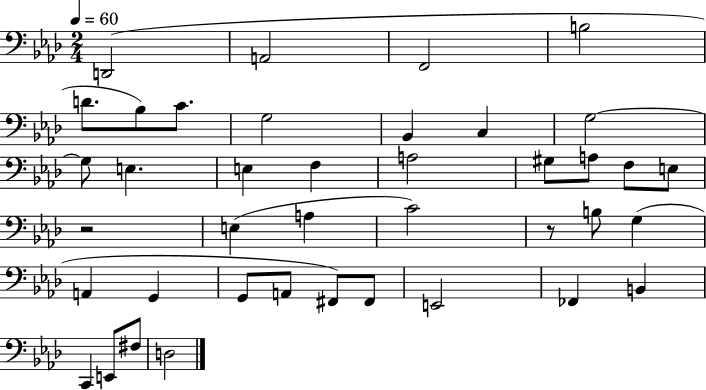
{
  \clef bass
  \numericTimeSignature
  \time 2/4
  \key aes \major
  \tempo 4 = 60
  d,2( | a,2 | f,2 | b2 | \break d'8. bes8) c'8. | g2 | bes,4 c4 | g2~ | \break g8 e4. | e4 f4 | a2 | gis8 a8 f8 e8 | \break r2 | e4( a4 | c'2) | r8 b8 g4( | \break a,4 g,4 | g,8 a,8 fis,8) fis,8 | e,2 | fes,4 b,4 | \break c,4 e,8 fis8 | d2 | \bar "|."
}